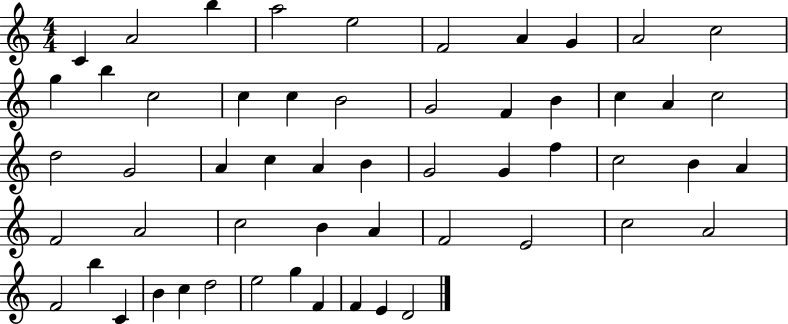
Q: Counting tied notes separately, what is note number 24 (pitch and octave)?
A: G4